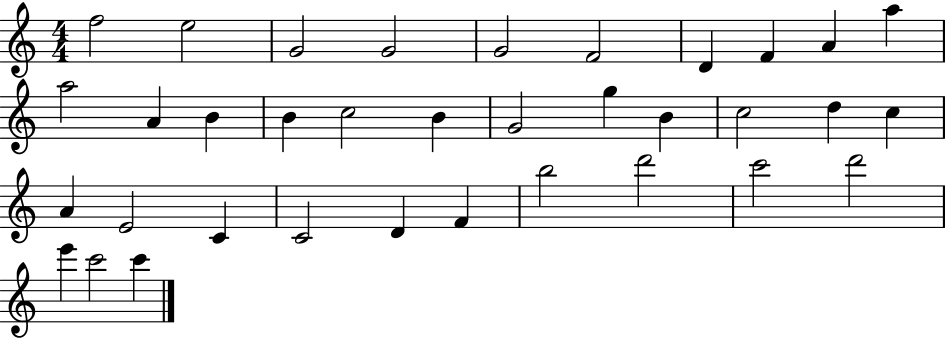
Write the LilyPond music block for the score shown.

{
  \clef treble
  \numericTimeSignature
  \time 4/4
  \key c \major
  f''2 e''2 | g'2 g'2 | g'2 f'2 | d'4 f'4 a'4 a''4 | \break a''2 a'4 b'4 | b'4 c''2 b'4 | g'2 g''4 b'4 | c''2 d''4 c''4 | \break a'4 e'2 c'4 | c'2 d'4 f'4 | b''2 d'''2 | c'''2 d'''2 | \break e'''4 c'''2 c'''4 | \bar "|."
}